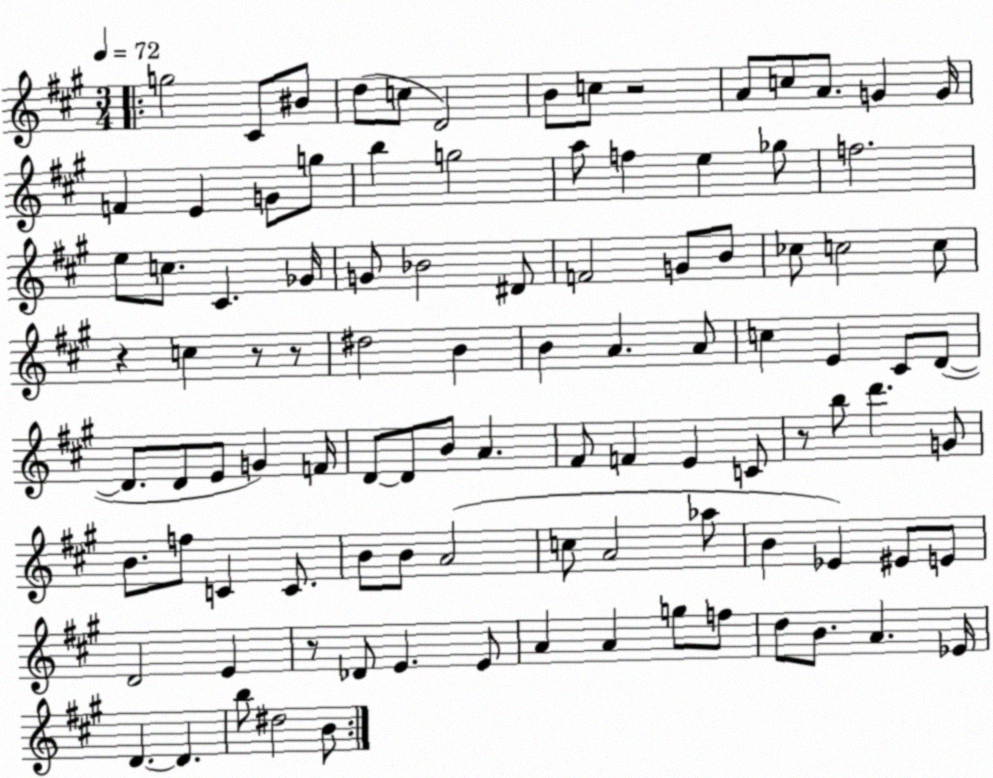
X:1
T:
M:3/4
L:1/8
Q:1/4=72
K:A
|: =g4 C ^B | (d =c D4) | B =c z4 | A =c A3/2 =G2 =G/2 |
=F2 E2 =G =g | b2 =g4 | a =f2 e2 _g | =f6 |
e =c3/2 ^C3 _G/2 | =G _B4 ^D | =F4 =G B | _c =c4 =c |
z2 =c2 z z | ^d4 B2 | B2 A3 A | =c2 E2 ^C (D- |
D3/2 D E =G2) =F/2 | D- D B A3 | F =F2 E2 =C | z b d'3 =G |
B3/2 =f =C2 =C3/2 | B B (A4 | =c A4 _a | B2 _E2) ^E =E |
D4 E2 | z _D E3 E | A2 A2 =g =f | d B3/2 A3 _E/2 |
D3- D3 | b ^d4 B :|